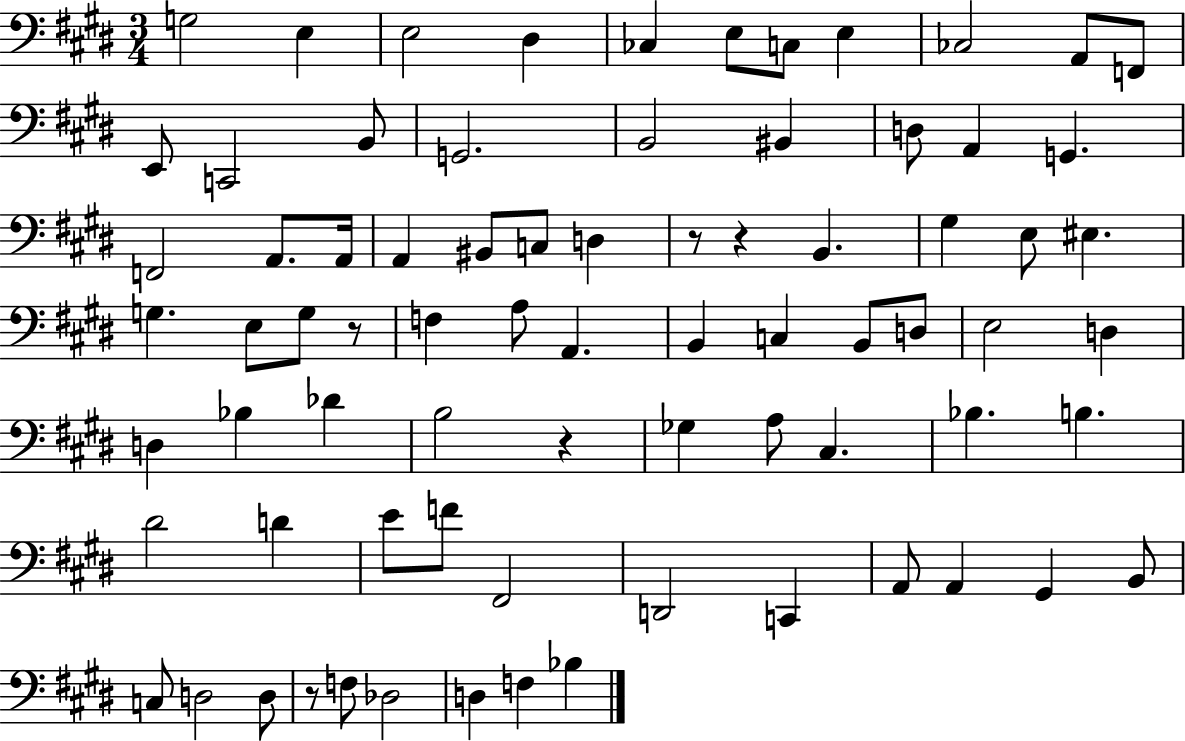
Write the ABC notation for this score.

X:1
T:
M:3/4
L:1/8
K:E clef=bass
=G,4 E,2 | E,4 D,2 | _C,2 E, =C, E,2 | _C,4 A,, =F,, |
E,, =C,,4 B,, | =G,,6 | B,,4 ^B,,2 | =D, A,,2 =G,,3 |
=F,,4 A,,3/2 A,,/2 | A,,2 ^B,, =C, =D,2 | z z2 B,,3 | G,2 E, ^E,3 |
=G,3 E, =G, z | =F,2 A, A,,3 | B,,2 =C,2 B,, =D, | E,4 =D,2 |
=D,2 _B,2 _D2 | B,4 z2 | _G,2 A, C,3 | _B,3 =B,3 |
D4 =D2 | E =F ^F,,4 | =D,,4 =C,,2 | A,, A,,2 G,,2 B,, |
=C, =D,4 =D, | z =F, _D,4 | =D,2 =F,2 _B,2 |]